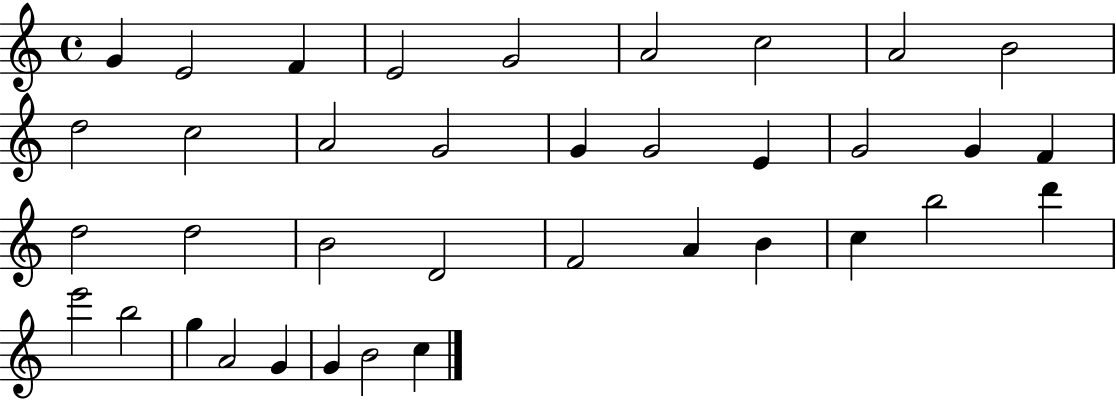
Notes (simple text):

G4/q E4/h F4/q E4/h G4/h A4/h C5/h A4/h B4/h D5/h C5/h A4/h G4/h G4/q G4/h E4/q G4/h G4/q F4/q D5/h D5/h B4/h D4/h F4/h A4/q B4/q C5/q B5/h D6/q E6/h B5/h G5/q A4/h G4/q G4/q B4/h C5/q